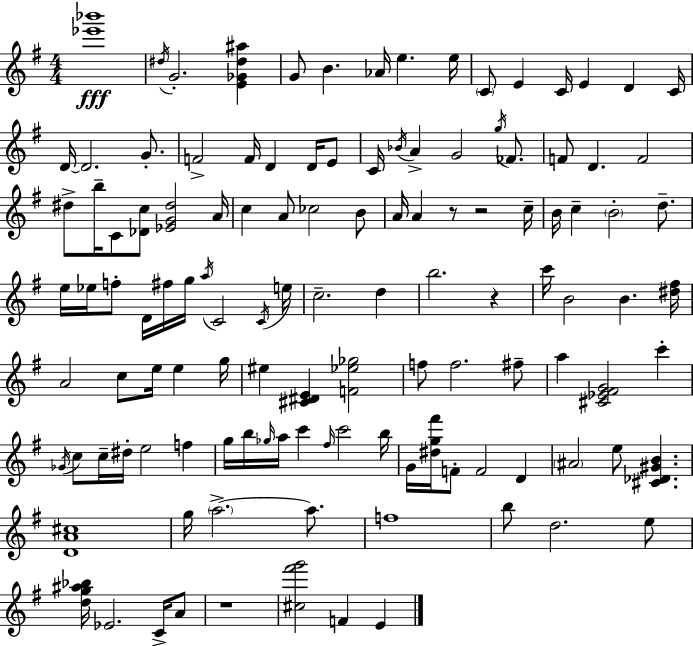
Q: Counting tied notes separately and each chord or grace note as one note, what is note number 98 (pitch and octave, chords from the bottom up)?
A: F4